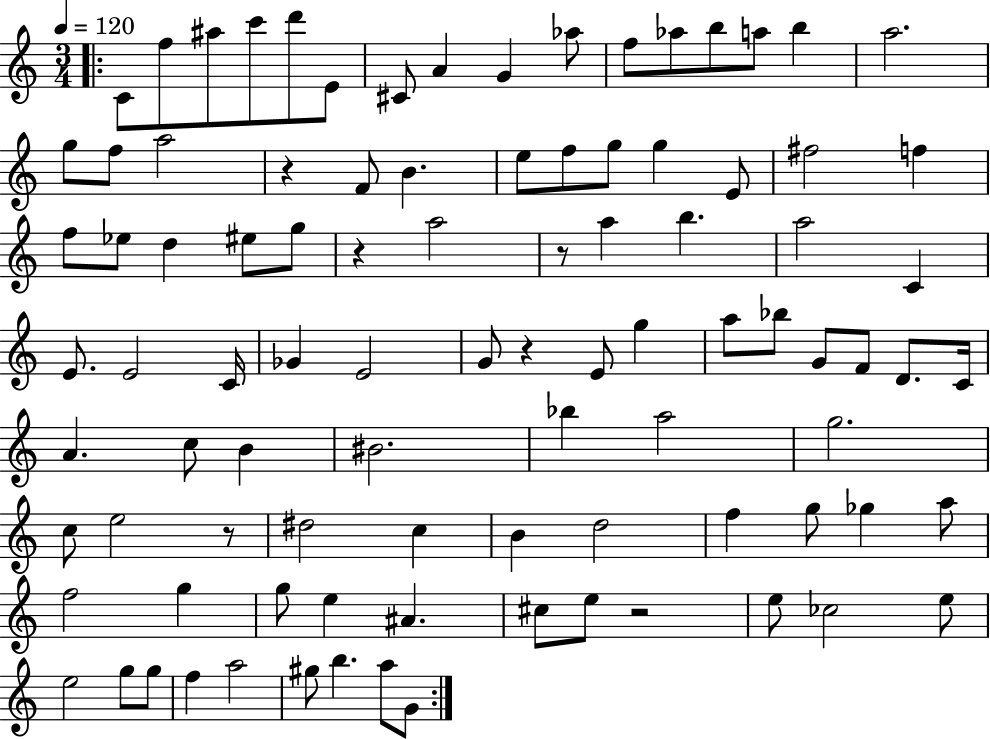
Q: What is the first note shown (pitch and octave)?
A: C4